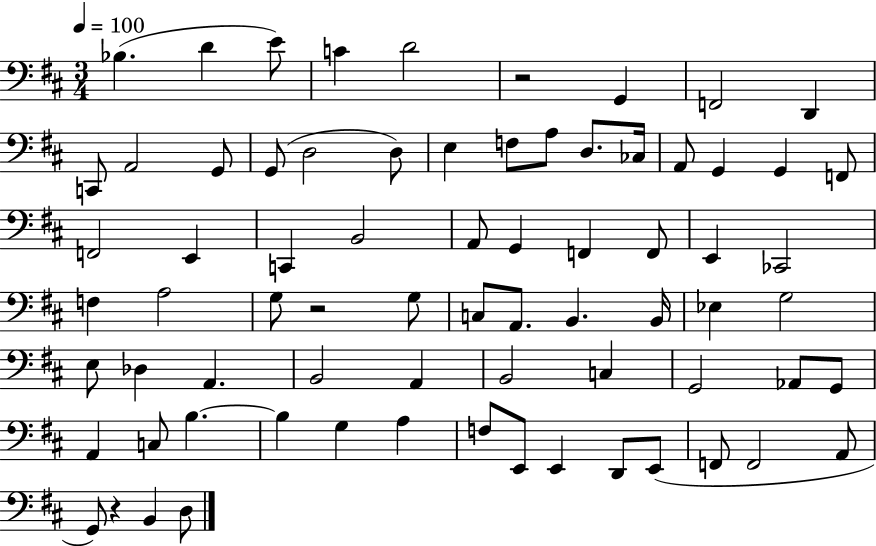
X:1
T:
M:3/4
L:1/8
Q:1/4=100
K:D clef=bass
(_B,3 D2 E) | =C2 D4 | z4 G,,2 | =F,,4 D,,2 |
=C,, A,,4 G,, | (G,, D,4 D,) | E,2 =F, A, D,3/2 _C,/2 | A,, G,,2 G,,2 =F,, |
=F,,4 E,,2 | =C,,2 B,,4 | A,, G,,2 =F,,2 =F,, | E,,2 _C,,4 |
=F,2 A,4 | G, z4 G, | =C, A,,3/2 B,,3 B,,/2 | _E,2 G,4 |
E, _D,2 A,,3 | B,,4 A,,2 | B,,4 =C,2 | G,,4 _A,, G,, |
A,,2 =C, B,3- | B,2 G,2 A,2 | =F, E,, E,,2 D,, (E,, | =F,, =F,,4 A,, |
G,,) z2 B,,2 D, |]